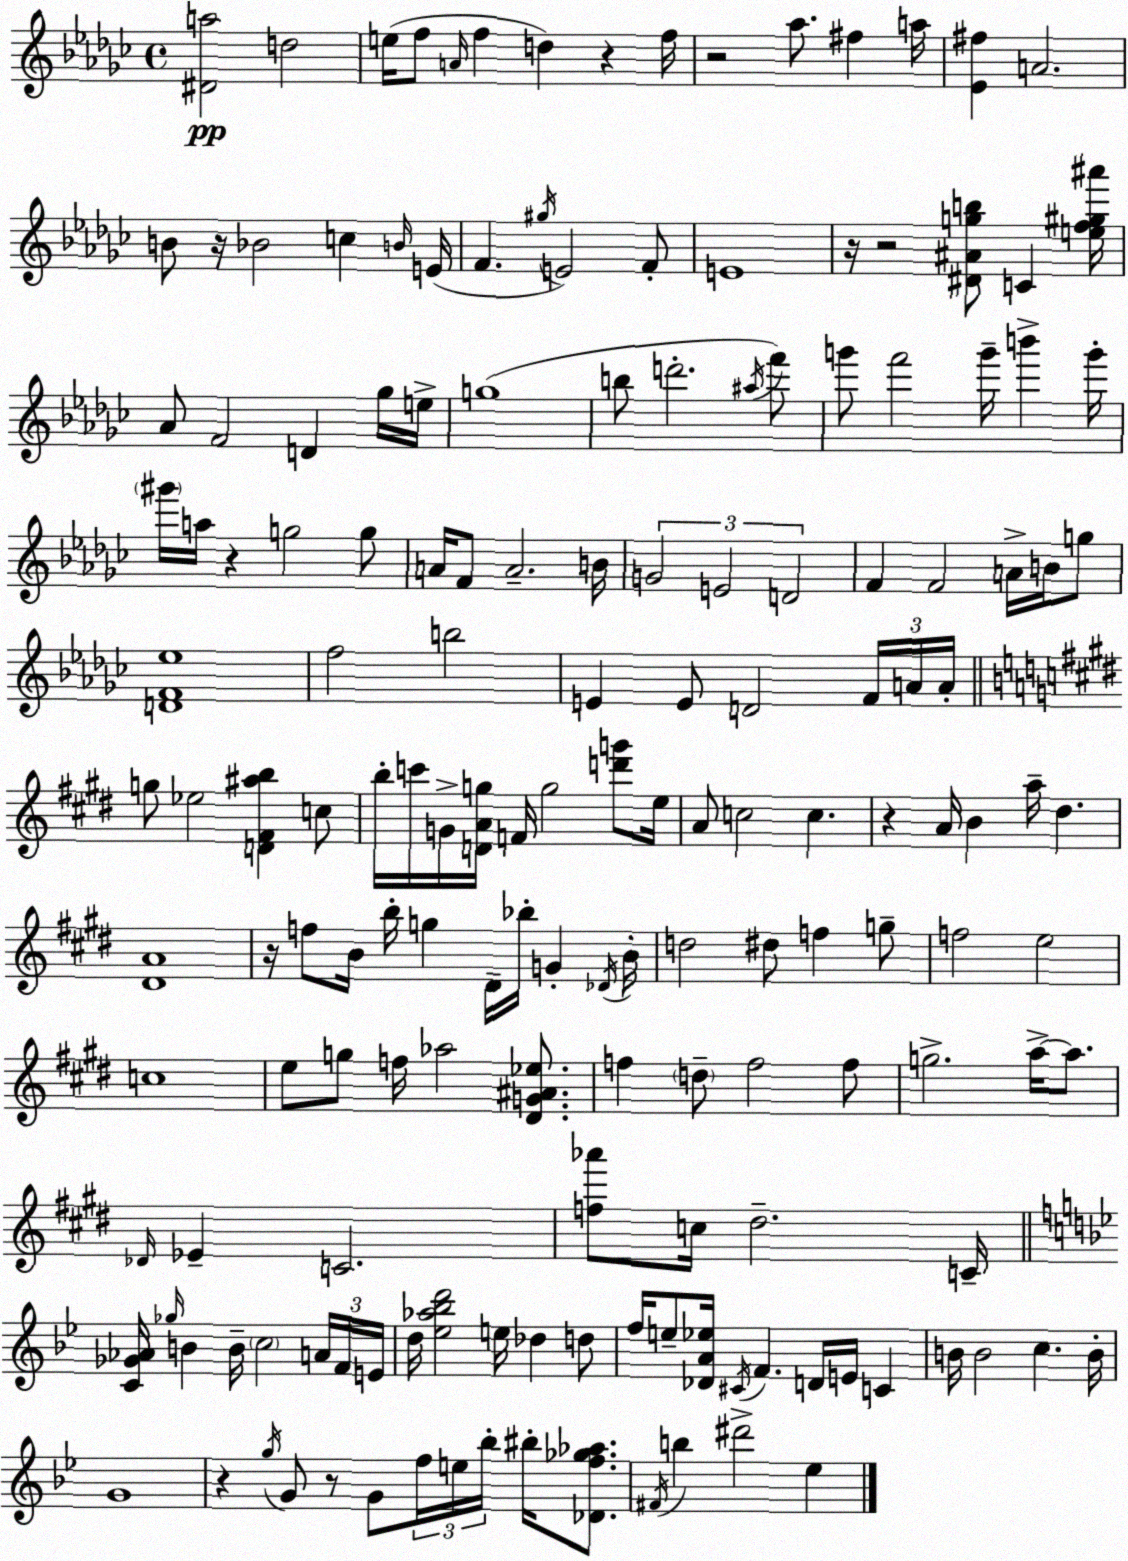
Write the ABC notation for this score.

X:1
T:
M:C
L:1/8
K:Ebm
!pp![^D=a]4 =d4 | (=e/2 f {=A/2} f2 =d2) z2 f/2 | z4 a3/2 ^f2 =a/2 | [E^f]2 =A6 |
=B z/2 _B4 =c2 {=B/2} (=E/2 | F3 {/^g/2} =E4) .F | =E8 | z/2 z4 [^D^A=g=b] =C2 [=ef^g^a']/2 |
A F4 =D2 g/2 !accent!=e/2 | (=g8 | =b .=d'6 {/^a/2} f') | =g' f'4 !tenuto!=g'/2 !accent!=b'2 .=g'/2 |
^g'/2 =a/2 z2 =g4 =g | =A/2 F !tenuto!=A6 =B/2 | (3=G4 =E4 =D4 | F2 F4 !accent!=A/2 =B/2 =g |
[=DFe]8 | f4 =b4 | =E2 =E =D4 (3F/2 =A/2 .=A/2 ||
K:E
=g _e4 [=DF^ab]2 =c | .b/2 =c'/2 !accent!=G/2 [=DA=g]/2 =F/2 =g4 [=d'=g'] e/2 | A =c4 =c3 | z2 A/2 B2 !tenuto!a/2 d3 |
[DA]8 | z/2 =f B/2 .b/2 =g2 !tenuto!D/2 ._b/2 .=G2 {/_D/2} .=B/2 | =d4 ^d =f2 !tenuto!=g | =f4 e4 |
=c8 | e =g =f/2 _a4 [D=G^A_e]3/2 | =f2 !tenuto!=d =f4 =f | !accent!=g6 !accent!a/2- a3/2 |
{_D/2} !tenuto!_E2 =C6 | [=f_a'] =c/2 !tenuto!d6 !tenuto!=C/2 ||
K:Bb
[C_G_A]/2 {_g/2} =B2 !tenuto!=B/2 c4 (3=A/2 F/2 =E/2 | d/2 [e_abd']4 =e/2 _d2 =d | f/2 !tenuto!=e [_DA_e]/2 {/^C/2} F3 =D/2 =E/2 =C2 | =B/2 =B4 c3 .=B/2 |
G8 | z2 {/g/2} G z G (3f/2 =e/2 .b/2 .^b/2 [_Df_g_a]3/2 | {/^F/2} =b2 !accent!^d'4 e2 |]